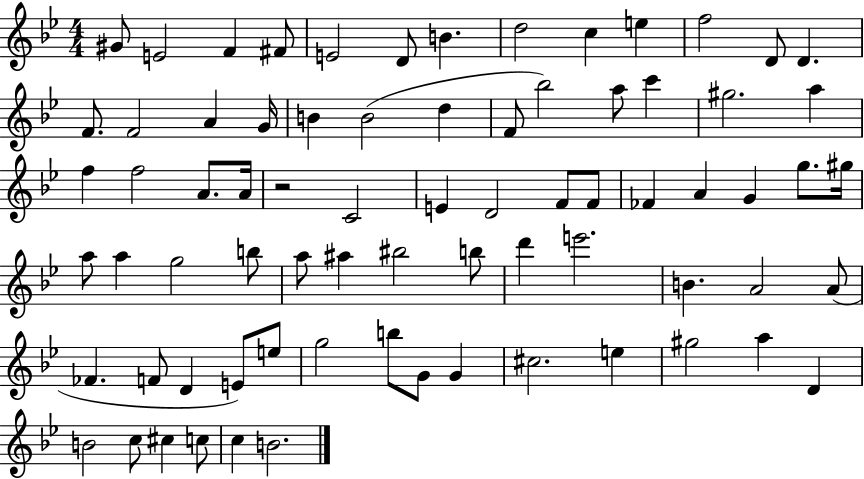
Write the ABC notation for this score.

X:1
T:
M:4/4
L:1/8
K:Bb
^G =E4 F2 ^F | =E4 D =B3 | d4 c2 =e2 | f4 D D3 |
F3/2 F4 A2 G/2 | =B2 (=B4 d2 | F b4) a c'2 | ^g6 a2 |
f2 f4 A3/2 A/2 | z4 C4 | =E2 D4 F F | _F2 A2 G2 g3/2 ^g/2 |
a a2 g4 =b | a ^a2 ^b4 =b | d'2 =e'6 | =B3 A4 (A |
_F3 =F D2 =E) =e | g4 =b G G2 | ^c6 =e2 | ^g4 a2 D2 |
=B4 c ^c2 =c | c2 =B6 |]